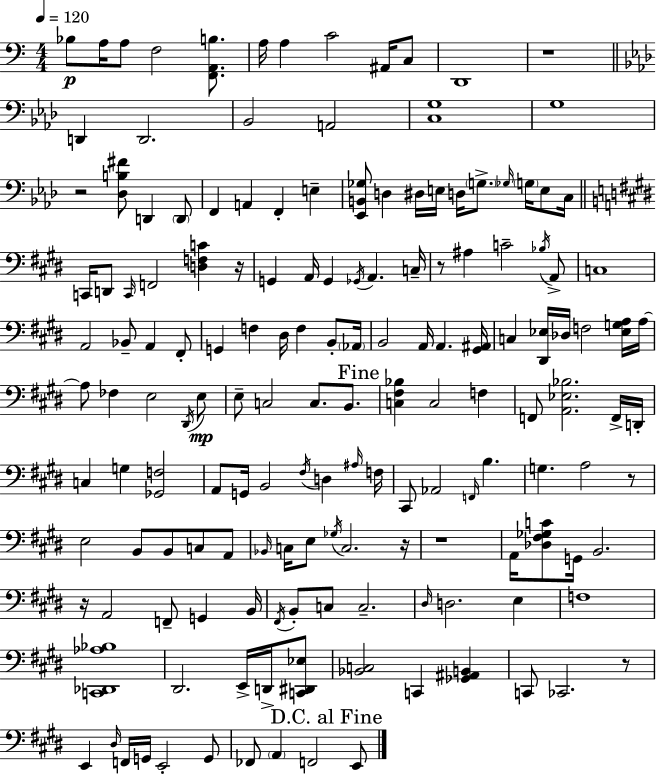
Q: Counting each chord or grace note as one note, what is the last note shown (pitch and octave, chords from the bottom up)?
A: E2